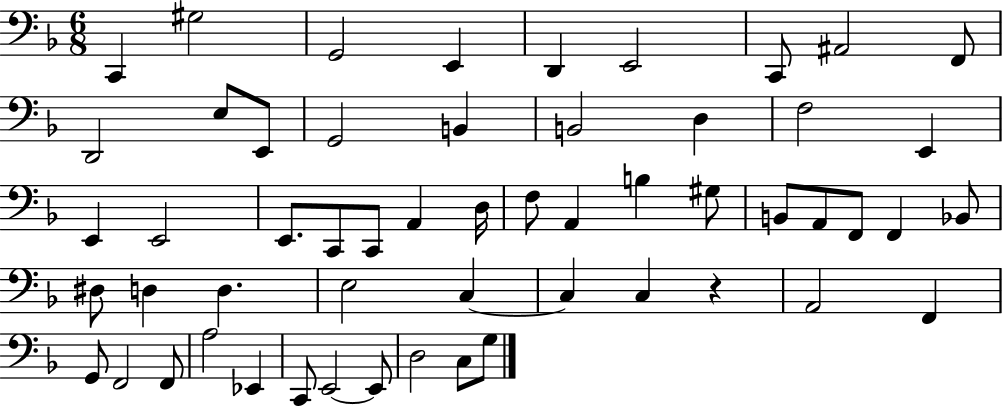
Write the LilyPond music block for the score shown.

{
  \clef bass
  \numericTimeSignature
  \time 6/8
  \key f \major
  c,4 gis2 | g,2 e,4 | d,4 e,2 | c,8 ais,2 f,8 | \break d,2 e8 e,8 | g,2 b,4 | b,2 d4 | f2 e,4 | \break e,4 e,2 | e,8. c,8 c,8 a,4 d16 | f8 a,4 b4 gis8 | b,8 a,8 f,8 f,4 bes,8 | \break dis8 d4 d4. | e2 c4~ | c4 c4 r4 | a,2 f,4 | \break g,8 f,2 f,8 | a2 ees,4 | c,8 e,2~ e,8 | d2 c8 g8 | \break \bar "|."
}